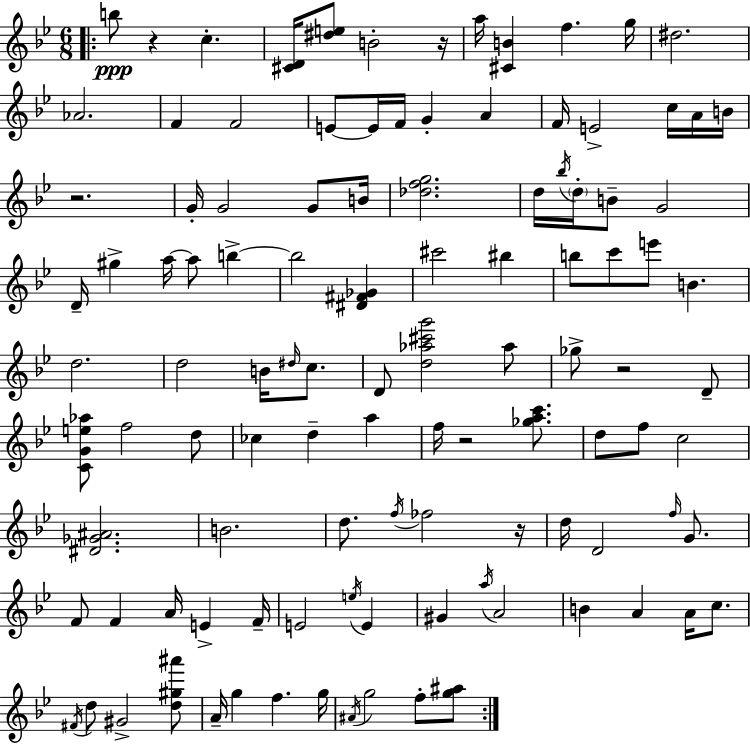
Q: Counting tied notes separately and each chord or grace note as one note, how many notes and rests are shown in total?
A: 109